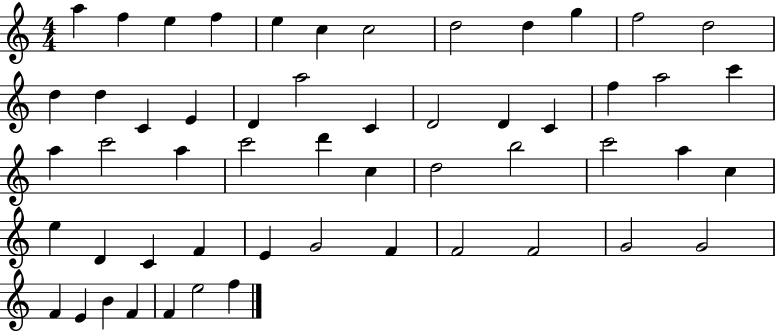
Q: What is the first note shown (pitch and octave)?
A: A5